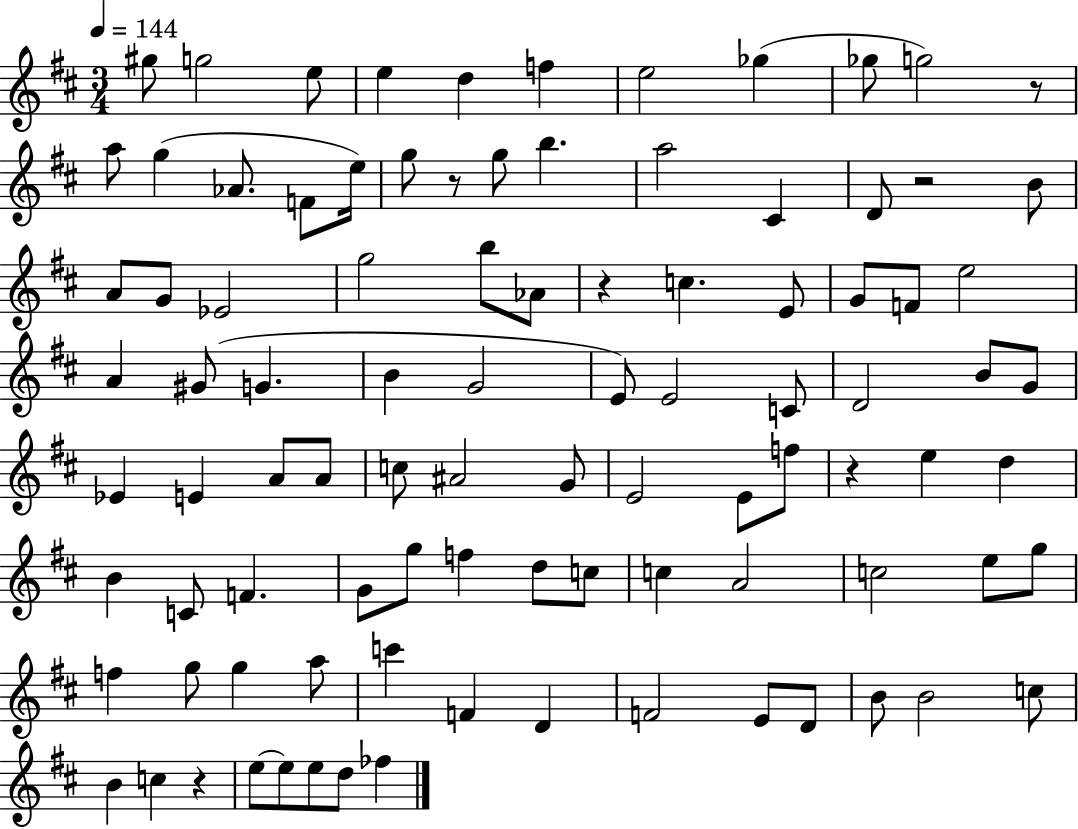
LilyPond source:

{
  \clef treble
  \numericTimeSignature
  \time 3/4
  \key d \major
  \tempo 4 = 144
  gis''8 g''2 e''8 | e''4 d''4 f''4 | e''2 ges''4( | ges''8 g''2) r8 | \break a''8 g''4( aes'8. f'8 e''16) | g''8 r8 g''8 b''4. | a''2 cis'4 | d'8 r2 b'8 | \break a'8 g'8 ees'2 | g''2 b''8 aes'8 | r4 c''4. e'8 | g'8 f'8 e''2 | \break a'4 gis'8( g'4. | b'4 g'2 | e'8) e'2 c'8 | d'2 b'8 g'8 | \break ees'4 e'4 a'8 a'8 | c''8 ais'2 g'8 | e'2 e'8 f''8 | r4 e''4 d''4 | \break b'4 c'8 f'4. | g'8 g''8 f''4 d''8 c''8 | c''4 a'2 | c''2 e''8 g''8 | \break f''4 g''8 g''4 a''8 | c'''4 f'4 d'4 | f'2 e'8 d'8 | b'8 b'2 c''8 | \break b'4 c''4 r4 | e''8~ e''8 e''8 d''8 fes''4 | \bar "|."
}